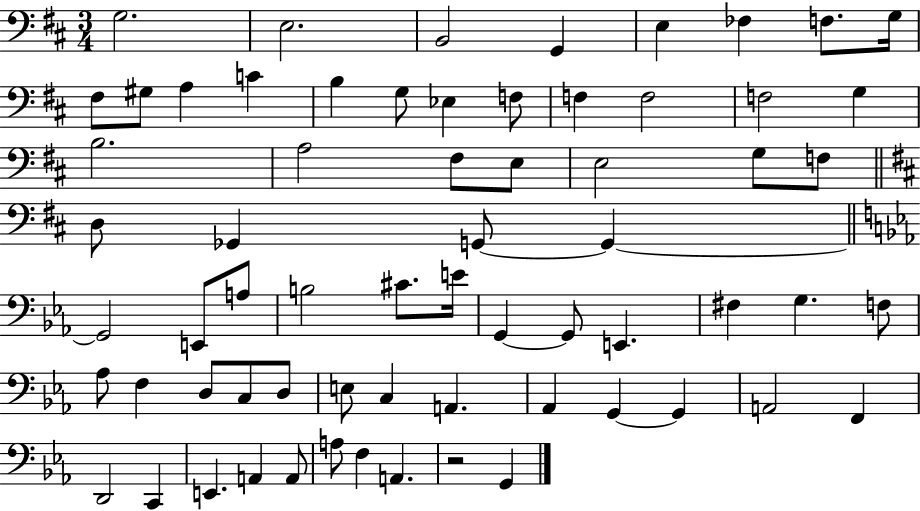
G3/h. E3/h. B2/h G2/q E3/q Fb3/q F3/e. G3/s F#3/e G#3/e A3/q C4/q B3/q G3/e Eb3/q F3/e F3/q F3/h F3/h G3/q B3/h. A3/h F#3/e E3/e E3/h G3/e F3/e D3/e Gb2/q G2/e G2/q G2/h E2/e A3/e B3/h C#4/e. E4/s G2/q G2/e E2/q. F#3/q G3/q. F3/e Ab3/e F3/q D3/e C3/e D3/e E3/e C3/q A2/q. Ab2/q G2/q G2/q A2/h F2/q D2/h C2/q E2/q. A2/q A2/e A3/e F3/q A2/q. R/h G2/q